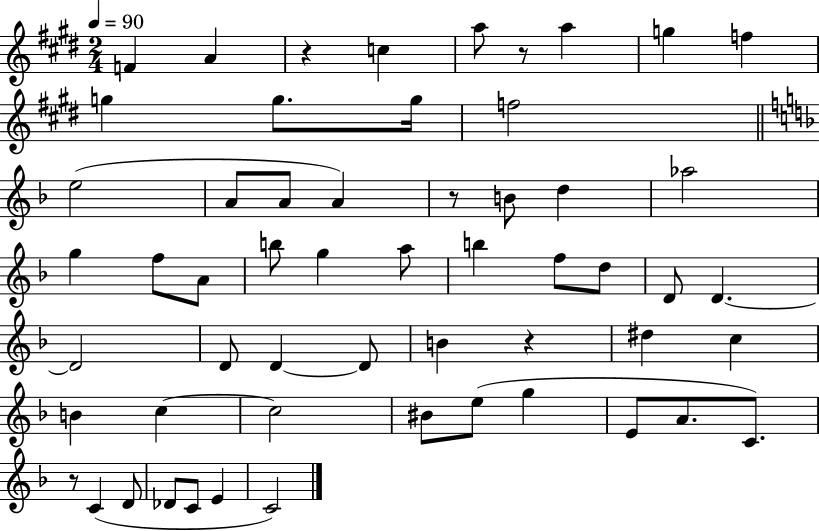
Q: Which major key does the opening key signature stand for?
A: E major